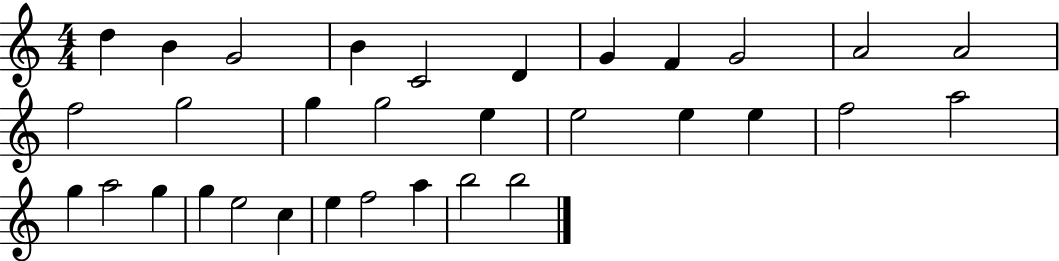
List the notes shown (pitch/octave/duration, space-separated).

D5/q B4/q G4/h B4/q C4/h D4/q G4/q F4/q G4/h A4/h A4/h F5/h G5/h G5/q G5/h E5/q E5/h E5/q E5/q F5/h A5/h G5/q A5/h G5/q G5/q E5/h C5/q E5/q F5/h A5/q B5/h B5/h